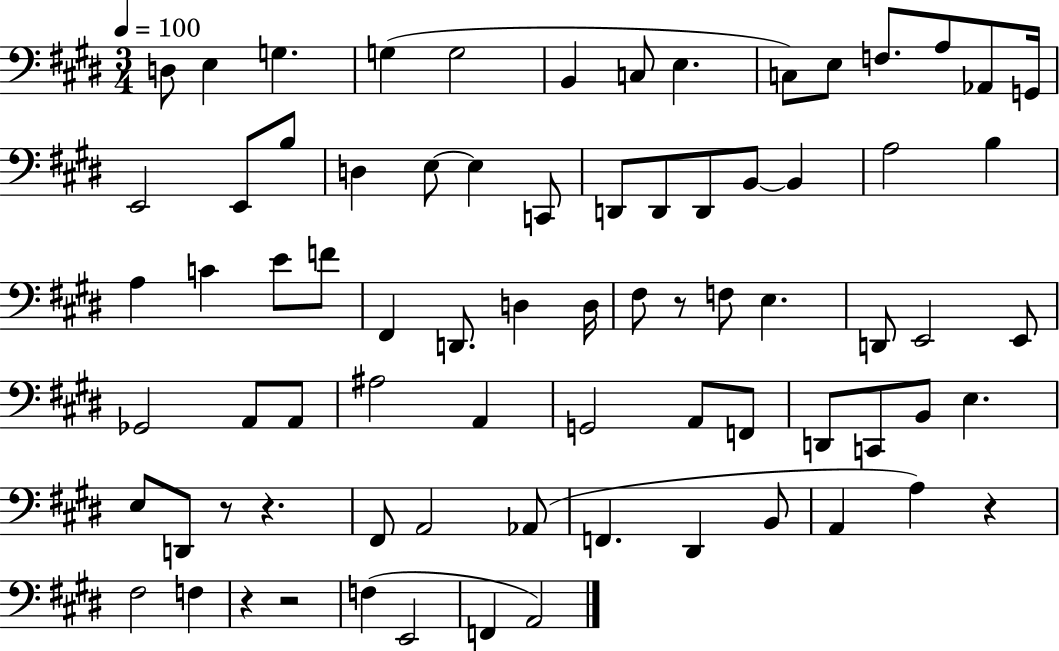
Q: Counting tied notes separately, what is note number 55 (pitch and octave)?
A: E3